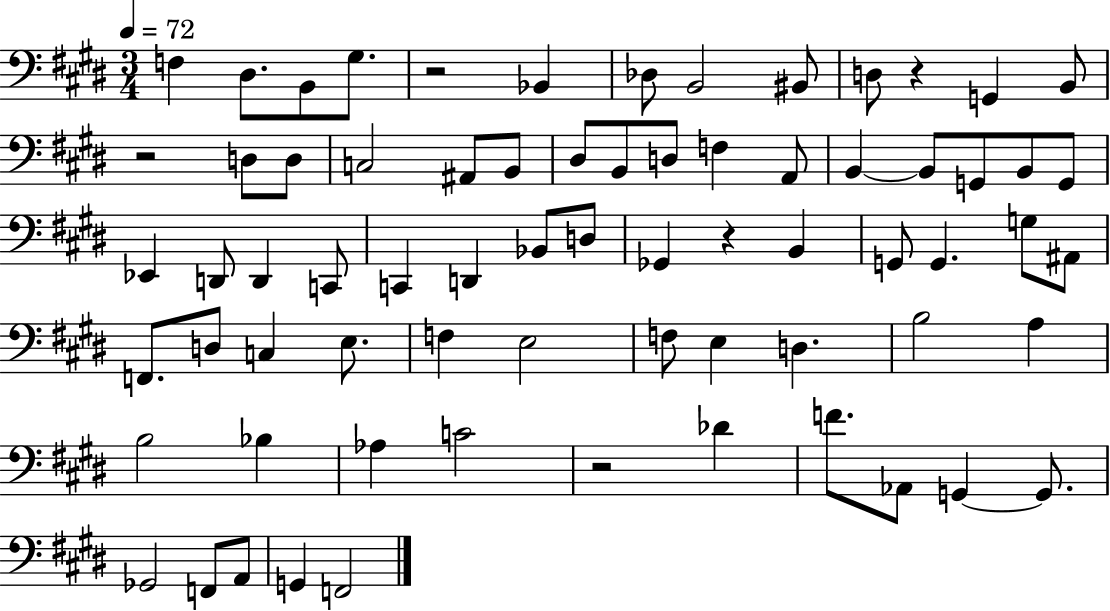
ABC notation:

X:1
T:
M:3/4
L:1/8
Q:1/4=72
K:E clef=bass
=F,2 D,3/2 B,, G,3/2 | z4 _B,,2 | _D, B,,4 ^B,, | =D, z2 =G,,2 B,, |
z4 =D, =D, | =C,4 ^A,, B,, | D, B,, =D, =F,2 A,, | B,,2- B,, =G,, B,, =G,, |
_E,,2 =D,, =D,,2 =C,, | =C,,2 =D,,2 _B,, =D, | _G,,2 z2 B,,2 | =G,, =G,,3 =G, ^A,, |
=F,,3/2 =D, =C,2 E,3/2 | =F,2 E,4 | =F, E,2 =D,3 | B,4 A,2 |
B,4 _B,2 | _A,2 =C4 | z4 _D2 | =F3/2 _A,, =G,,2- =G,,3/2 |
_G,,4 =F,, A,, | =G,,2 =F,,4 |]